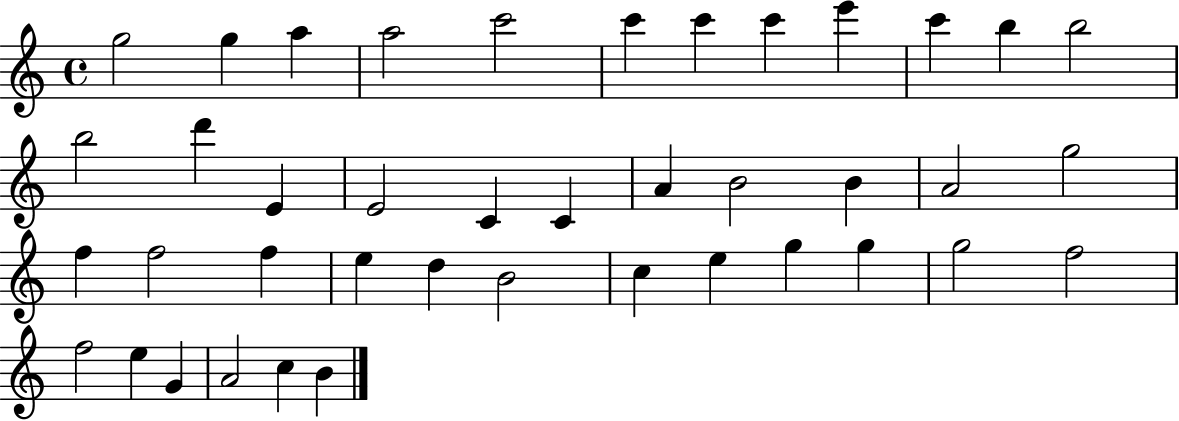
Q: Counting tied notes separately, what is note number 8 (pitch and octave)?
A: C6